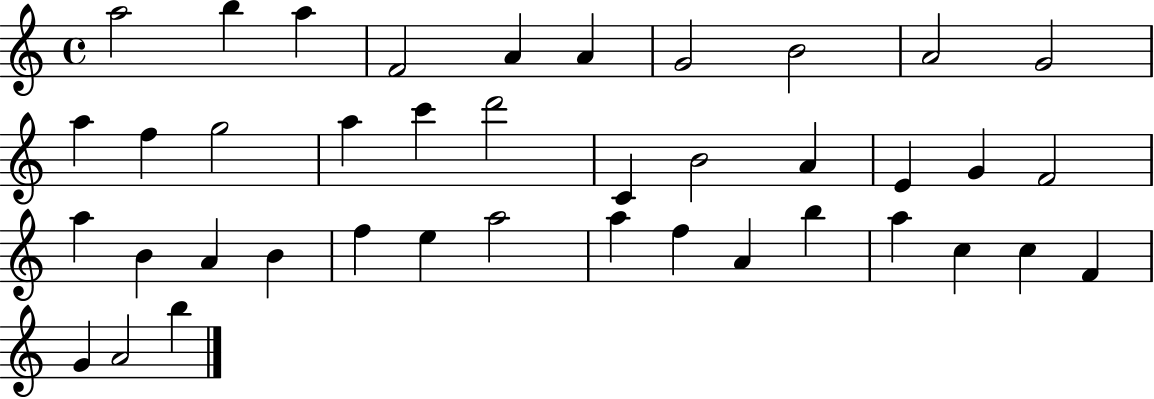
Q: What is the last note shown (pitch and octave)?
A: B5